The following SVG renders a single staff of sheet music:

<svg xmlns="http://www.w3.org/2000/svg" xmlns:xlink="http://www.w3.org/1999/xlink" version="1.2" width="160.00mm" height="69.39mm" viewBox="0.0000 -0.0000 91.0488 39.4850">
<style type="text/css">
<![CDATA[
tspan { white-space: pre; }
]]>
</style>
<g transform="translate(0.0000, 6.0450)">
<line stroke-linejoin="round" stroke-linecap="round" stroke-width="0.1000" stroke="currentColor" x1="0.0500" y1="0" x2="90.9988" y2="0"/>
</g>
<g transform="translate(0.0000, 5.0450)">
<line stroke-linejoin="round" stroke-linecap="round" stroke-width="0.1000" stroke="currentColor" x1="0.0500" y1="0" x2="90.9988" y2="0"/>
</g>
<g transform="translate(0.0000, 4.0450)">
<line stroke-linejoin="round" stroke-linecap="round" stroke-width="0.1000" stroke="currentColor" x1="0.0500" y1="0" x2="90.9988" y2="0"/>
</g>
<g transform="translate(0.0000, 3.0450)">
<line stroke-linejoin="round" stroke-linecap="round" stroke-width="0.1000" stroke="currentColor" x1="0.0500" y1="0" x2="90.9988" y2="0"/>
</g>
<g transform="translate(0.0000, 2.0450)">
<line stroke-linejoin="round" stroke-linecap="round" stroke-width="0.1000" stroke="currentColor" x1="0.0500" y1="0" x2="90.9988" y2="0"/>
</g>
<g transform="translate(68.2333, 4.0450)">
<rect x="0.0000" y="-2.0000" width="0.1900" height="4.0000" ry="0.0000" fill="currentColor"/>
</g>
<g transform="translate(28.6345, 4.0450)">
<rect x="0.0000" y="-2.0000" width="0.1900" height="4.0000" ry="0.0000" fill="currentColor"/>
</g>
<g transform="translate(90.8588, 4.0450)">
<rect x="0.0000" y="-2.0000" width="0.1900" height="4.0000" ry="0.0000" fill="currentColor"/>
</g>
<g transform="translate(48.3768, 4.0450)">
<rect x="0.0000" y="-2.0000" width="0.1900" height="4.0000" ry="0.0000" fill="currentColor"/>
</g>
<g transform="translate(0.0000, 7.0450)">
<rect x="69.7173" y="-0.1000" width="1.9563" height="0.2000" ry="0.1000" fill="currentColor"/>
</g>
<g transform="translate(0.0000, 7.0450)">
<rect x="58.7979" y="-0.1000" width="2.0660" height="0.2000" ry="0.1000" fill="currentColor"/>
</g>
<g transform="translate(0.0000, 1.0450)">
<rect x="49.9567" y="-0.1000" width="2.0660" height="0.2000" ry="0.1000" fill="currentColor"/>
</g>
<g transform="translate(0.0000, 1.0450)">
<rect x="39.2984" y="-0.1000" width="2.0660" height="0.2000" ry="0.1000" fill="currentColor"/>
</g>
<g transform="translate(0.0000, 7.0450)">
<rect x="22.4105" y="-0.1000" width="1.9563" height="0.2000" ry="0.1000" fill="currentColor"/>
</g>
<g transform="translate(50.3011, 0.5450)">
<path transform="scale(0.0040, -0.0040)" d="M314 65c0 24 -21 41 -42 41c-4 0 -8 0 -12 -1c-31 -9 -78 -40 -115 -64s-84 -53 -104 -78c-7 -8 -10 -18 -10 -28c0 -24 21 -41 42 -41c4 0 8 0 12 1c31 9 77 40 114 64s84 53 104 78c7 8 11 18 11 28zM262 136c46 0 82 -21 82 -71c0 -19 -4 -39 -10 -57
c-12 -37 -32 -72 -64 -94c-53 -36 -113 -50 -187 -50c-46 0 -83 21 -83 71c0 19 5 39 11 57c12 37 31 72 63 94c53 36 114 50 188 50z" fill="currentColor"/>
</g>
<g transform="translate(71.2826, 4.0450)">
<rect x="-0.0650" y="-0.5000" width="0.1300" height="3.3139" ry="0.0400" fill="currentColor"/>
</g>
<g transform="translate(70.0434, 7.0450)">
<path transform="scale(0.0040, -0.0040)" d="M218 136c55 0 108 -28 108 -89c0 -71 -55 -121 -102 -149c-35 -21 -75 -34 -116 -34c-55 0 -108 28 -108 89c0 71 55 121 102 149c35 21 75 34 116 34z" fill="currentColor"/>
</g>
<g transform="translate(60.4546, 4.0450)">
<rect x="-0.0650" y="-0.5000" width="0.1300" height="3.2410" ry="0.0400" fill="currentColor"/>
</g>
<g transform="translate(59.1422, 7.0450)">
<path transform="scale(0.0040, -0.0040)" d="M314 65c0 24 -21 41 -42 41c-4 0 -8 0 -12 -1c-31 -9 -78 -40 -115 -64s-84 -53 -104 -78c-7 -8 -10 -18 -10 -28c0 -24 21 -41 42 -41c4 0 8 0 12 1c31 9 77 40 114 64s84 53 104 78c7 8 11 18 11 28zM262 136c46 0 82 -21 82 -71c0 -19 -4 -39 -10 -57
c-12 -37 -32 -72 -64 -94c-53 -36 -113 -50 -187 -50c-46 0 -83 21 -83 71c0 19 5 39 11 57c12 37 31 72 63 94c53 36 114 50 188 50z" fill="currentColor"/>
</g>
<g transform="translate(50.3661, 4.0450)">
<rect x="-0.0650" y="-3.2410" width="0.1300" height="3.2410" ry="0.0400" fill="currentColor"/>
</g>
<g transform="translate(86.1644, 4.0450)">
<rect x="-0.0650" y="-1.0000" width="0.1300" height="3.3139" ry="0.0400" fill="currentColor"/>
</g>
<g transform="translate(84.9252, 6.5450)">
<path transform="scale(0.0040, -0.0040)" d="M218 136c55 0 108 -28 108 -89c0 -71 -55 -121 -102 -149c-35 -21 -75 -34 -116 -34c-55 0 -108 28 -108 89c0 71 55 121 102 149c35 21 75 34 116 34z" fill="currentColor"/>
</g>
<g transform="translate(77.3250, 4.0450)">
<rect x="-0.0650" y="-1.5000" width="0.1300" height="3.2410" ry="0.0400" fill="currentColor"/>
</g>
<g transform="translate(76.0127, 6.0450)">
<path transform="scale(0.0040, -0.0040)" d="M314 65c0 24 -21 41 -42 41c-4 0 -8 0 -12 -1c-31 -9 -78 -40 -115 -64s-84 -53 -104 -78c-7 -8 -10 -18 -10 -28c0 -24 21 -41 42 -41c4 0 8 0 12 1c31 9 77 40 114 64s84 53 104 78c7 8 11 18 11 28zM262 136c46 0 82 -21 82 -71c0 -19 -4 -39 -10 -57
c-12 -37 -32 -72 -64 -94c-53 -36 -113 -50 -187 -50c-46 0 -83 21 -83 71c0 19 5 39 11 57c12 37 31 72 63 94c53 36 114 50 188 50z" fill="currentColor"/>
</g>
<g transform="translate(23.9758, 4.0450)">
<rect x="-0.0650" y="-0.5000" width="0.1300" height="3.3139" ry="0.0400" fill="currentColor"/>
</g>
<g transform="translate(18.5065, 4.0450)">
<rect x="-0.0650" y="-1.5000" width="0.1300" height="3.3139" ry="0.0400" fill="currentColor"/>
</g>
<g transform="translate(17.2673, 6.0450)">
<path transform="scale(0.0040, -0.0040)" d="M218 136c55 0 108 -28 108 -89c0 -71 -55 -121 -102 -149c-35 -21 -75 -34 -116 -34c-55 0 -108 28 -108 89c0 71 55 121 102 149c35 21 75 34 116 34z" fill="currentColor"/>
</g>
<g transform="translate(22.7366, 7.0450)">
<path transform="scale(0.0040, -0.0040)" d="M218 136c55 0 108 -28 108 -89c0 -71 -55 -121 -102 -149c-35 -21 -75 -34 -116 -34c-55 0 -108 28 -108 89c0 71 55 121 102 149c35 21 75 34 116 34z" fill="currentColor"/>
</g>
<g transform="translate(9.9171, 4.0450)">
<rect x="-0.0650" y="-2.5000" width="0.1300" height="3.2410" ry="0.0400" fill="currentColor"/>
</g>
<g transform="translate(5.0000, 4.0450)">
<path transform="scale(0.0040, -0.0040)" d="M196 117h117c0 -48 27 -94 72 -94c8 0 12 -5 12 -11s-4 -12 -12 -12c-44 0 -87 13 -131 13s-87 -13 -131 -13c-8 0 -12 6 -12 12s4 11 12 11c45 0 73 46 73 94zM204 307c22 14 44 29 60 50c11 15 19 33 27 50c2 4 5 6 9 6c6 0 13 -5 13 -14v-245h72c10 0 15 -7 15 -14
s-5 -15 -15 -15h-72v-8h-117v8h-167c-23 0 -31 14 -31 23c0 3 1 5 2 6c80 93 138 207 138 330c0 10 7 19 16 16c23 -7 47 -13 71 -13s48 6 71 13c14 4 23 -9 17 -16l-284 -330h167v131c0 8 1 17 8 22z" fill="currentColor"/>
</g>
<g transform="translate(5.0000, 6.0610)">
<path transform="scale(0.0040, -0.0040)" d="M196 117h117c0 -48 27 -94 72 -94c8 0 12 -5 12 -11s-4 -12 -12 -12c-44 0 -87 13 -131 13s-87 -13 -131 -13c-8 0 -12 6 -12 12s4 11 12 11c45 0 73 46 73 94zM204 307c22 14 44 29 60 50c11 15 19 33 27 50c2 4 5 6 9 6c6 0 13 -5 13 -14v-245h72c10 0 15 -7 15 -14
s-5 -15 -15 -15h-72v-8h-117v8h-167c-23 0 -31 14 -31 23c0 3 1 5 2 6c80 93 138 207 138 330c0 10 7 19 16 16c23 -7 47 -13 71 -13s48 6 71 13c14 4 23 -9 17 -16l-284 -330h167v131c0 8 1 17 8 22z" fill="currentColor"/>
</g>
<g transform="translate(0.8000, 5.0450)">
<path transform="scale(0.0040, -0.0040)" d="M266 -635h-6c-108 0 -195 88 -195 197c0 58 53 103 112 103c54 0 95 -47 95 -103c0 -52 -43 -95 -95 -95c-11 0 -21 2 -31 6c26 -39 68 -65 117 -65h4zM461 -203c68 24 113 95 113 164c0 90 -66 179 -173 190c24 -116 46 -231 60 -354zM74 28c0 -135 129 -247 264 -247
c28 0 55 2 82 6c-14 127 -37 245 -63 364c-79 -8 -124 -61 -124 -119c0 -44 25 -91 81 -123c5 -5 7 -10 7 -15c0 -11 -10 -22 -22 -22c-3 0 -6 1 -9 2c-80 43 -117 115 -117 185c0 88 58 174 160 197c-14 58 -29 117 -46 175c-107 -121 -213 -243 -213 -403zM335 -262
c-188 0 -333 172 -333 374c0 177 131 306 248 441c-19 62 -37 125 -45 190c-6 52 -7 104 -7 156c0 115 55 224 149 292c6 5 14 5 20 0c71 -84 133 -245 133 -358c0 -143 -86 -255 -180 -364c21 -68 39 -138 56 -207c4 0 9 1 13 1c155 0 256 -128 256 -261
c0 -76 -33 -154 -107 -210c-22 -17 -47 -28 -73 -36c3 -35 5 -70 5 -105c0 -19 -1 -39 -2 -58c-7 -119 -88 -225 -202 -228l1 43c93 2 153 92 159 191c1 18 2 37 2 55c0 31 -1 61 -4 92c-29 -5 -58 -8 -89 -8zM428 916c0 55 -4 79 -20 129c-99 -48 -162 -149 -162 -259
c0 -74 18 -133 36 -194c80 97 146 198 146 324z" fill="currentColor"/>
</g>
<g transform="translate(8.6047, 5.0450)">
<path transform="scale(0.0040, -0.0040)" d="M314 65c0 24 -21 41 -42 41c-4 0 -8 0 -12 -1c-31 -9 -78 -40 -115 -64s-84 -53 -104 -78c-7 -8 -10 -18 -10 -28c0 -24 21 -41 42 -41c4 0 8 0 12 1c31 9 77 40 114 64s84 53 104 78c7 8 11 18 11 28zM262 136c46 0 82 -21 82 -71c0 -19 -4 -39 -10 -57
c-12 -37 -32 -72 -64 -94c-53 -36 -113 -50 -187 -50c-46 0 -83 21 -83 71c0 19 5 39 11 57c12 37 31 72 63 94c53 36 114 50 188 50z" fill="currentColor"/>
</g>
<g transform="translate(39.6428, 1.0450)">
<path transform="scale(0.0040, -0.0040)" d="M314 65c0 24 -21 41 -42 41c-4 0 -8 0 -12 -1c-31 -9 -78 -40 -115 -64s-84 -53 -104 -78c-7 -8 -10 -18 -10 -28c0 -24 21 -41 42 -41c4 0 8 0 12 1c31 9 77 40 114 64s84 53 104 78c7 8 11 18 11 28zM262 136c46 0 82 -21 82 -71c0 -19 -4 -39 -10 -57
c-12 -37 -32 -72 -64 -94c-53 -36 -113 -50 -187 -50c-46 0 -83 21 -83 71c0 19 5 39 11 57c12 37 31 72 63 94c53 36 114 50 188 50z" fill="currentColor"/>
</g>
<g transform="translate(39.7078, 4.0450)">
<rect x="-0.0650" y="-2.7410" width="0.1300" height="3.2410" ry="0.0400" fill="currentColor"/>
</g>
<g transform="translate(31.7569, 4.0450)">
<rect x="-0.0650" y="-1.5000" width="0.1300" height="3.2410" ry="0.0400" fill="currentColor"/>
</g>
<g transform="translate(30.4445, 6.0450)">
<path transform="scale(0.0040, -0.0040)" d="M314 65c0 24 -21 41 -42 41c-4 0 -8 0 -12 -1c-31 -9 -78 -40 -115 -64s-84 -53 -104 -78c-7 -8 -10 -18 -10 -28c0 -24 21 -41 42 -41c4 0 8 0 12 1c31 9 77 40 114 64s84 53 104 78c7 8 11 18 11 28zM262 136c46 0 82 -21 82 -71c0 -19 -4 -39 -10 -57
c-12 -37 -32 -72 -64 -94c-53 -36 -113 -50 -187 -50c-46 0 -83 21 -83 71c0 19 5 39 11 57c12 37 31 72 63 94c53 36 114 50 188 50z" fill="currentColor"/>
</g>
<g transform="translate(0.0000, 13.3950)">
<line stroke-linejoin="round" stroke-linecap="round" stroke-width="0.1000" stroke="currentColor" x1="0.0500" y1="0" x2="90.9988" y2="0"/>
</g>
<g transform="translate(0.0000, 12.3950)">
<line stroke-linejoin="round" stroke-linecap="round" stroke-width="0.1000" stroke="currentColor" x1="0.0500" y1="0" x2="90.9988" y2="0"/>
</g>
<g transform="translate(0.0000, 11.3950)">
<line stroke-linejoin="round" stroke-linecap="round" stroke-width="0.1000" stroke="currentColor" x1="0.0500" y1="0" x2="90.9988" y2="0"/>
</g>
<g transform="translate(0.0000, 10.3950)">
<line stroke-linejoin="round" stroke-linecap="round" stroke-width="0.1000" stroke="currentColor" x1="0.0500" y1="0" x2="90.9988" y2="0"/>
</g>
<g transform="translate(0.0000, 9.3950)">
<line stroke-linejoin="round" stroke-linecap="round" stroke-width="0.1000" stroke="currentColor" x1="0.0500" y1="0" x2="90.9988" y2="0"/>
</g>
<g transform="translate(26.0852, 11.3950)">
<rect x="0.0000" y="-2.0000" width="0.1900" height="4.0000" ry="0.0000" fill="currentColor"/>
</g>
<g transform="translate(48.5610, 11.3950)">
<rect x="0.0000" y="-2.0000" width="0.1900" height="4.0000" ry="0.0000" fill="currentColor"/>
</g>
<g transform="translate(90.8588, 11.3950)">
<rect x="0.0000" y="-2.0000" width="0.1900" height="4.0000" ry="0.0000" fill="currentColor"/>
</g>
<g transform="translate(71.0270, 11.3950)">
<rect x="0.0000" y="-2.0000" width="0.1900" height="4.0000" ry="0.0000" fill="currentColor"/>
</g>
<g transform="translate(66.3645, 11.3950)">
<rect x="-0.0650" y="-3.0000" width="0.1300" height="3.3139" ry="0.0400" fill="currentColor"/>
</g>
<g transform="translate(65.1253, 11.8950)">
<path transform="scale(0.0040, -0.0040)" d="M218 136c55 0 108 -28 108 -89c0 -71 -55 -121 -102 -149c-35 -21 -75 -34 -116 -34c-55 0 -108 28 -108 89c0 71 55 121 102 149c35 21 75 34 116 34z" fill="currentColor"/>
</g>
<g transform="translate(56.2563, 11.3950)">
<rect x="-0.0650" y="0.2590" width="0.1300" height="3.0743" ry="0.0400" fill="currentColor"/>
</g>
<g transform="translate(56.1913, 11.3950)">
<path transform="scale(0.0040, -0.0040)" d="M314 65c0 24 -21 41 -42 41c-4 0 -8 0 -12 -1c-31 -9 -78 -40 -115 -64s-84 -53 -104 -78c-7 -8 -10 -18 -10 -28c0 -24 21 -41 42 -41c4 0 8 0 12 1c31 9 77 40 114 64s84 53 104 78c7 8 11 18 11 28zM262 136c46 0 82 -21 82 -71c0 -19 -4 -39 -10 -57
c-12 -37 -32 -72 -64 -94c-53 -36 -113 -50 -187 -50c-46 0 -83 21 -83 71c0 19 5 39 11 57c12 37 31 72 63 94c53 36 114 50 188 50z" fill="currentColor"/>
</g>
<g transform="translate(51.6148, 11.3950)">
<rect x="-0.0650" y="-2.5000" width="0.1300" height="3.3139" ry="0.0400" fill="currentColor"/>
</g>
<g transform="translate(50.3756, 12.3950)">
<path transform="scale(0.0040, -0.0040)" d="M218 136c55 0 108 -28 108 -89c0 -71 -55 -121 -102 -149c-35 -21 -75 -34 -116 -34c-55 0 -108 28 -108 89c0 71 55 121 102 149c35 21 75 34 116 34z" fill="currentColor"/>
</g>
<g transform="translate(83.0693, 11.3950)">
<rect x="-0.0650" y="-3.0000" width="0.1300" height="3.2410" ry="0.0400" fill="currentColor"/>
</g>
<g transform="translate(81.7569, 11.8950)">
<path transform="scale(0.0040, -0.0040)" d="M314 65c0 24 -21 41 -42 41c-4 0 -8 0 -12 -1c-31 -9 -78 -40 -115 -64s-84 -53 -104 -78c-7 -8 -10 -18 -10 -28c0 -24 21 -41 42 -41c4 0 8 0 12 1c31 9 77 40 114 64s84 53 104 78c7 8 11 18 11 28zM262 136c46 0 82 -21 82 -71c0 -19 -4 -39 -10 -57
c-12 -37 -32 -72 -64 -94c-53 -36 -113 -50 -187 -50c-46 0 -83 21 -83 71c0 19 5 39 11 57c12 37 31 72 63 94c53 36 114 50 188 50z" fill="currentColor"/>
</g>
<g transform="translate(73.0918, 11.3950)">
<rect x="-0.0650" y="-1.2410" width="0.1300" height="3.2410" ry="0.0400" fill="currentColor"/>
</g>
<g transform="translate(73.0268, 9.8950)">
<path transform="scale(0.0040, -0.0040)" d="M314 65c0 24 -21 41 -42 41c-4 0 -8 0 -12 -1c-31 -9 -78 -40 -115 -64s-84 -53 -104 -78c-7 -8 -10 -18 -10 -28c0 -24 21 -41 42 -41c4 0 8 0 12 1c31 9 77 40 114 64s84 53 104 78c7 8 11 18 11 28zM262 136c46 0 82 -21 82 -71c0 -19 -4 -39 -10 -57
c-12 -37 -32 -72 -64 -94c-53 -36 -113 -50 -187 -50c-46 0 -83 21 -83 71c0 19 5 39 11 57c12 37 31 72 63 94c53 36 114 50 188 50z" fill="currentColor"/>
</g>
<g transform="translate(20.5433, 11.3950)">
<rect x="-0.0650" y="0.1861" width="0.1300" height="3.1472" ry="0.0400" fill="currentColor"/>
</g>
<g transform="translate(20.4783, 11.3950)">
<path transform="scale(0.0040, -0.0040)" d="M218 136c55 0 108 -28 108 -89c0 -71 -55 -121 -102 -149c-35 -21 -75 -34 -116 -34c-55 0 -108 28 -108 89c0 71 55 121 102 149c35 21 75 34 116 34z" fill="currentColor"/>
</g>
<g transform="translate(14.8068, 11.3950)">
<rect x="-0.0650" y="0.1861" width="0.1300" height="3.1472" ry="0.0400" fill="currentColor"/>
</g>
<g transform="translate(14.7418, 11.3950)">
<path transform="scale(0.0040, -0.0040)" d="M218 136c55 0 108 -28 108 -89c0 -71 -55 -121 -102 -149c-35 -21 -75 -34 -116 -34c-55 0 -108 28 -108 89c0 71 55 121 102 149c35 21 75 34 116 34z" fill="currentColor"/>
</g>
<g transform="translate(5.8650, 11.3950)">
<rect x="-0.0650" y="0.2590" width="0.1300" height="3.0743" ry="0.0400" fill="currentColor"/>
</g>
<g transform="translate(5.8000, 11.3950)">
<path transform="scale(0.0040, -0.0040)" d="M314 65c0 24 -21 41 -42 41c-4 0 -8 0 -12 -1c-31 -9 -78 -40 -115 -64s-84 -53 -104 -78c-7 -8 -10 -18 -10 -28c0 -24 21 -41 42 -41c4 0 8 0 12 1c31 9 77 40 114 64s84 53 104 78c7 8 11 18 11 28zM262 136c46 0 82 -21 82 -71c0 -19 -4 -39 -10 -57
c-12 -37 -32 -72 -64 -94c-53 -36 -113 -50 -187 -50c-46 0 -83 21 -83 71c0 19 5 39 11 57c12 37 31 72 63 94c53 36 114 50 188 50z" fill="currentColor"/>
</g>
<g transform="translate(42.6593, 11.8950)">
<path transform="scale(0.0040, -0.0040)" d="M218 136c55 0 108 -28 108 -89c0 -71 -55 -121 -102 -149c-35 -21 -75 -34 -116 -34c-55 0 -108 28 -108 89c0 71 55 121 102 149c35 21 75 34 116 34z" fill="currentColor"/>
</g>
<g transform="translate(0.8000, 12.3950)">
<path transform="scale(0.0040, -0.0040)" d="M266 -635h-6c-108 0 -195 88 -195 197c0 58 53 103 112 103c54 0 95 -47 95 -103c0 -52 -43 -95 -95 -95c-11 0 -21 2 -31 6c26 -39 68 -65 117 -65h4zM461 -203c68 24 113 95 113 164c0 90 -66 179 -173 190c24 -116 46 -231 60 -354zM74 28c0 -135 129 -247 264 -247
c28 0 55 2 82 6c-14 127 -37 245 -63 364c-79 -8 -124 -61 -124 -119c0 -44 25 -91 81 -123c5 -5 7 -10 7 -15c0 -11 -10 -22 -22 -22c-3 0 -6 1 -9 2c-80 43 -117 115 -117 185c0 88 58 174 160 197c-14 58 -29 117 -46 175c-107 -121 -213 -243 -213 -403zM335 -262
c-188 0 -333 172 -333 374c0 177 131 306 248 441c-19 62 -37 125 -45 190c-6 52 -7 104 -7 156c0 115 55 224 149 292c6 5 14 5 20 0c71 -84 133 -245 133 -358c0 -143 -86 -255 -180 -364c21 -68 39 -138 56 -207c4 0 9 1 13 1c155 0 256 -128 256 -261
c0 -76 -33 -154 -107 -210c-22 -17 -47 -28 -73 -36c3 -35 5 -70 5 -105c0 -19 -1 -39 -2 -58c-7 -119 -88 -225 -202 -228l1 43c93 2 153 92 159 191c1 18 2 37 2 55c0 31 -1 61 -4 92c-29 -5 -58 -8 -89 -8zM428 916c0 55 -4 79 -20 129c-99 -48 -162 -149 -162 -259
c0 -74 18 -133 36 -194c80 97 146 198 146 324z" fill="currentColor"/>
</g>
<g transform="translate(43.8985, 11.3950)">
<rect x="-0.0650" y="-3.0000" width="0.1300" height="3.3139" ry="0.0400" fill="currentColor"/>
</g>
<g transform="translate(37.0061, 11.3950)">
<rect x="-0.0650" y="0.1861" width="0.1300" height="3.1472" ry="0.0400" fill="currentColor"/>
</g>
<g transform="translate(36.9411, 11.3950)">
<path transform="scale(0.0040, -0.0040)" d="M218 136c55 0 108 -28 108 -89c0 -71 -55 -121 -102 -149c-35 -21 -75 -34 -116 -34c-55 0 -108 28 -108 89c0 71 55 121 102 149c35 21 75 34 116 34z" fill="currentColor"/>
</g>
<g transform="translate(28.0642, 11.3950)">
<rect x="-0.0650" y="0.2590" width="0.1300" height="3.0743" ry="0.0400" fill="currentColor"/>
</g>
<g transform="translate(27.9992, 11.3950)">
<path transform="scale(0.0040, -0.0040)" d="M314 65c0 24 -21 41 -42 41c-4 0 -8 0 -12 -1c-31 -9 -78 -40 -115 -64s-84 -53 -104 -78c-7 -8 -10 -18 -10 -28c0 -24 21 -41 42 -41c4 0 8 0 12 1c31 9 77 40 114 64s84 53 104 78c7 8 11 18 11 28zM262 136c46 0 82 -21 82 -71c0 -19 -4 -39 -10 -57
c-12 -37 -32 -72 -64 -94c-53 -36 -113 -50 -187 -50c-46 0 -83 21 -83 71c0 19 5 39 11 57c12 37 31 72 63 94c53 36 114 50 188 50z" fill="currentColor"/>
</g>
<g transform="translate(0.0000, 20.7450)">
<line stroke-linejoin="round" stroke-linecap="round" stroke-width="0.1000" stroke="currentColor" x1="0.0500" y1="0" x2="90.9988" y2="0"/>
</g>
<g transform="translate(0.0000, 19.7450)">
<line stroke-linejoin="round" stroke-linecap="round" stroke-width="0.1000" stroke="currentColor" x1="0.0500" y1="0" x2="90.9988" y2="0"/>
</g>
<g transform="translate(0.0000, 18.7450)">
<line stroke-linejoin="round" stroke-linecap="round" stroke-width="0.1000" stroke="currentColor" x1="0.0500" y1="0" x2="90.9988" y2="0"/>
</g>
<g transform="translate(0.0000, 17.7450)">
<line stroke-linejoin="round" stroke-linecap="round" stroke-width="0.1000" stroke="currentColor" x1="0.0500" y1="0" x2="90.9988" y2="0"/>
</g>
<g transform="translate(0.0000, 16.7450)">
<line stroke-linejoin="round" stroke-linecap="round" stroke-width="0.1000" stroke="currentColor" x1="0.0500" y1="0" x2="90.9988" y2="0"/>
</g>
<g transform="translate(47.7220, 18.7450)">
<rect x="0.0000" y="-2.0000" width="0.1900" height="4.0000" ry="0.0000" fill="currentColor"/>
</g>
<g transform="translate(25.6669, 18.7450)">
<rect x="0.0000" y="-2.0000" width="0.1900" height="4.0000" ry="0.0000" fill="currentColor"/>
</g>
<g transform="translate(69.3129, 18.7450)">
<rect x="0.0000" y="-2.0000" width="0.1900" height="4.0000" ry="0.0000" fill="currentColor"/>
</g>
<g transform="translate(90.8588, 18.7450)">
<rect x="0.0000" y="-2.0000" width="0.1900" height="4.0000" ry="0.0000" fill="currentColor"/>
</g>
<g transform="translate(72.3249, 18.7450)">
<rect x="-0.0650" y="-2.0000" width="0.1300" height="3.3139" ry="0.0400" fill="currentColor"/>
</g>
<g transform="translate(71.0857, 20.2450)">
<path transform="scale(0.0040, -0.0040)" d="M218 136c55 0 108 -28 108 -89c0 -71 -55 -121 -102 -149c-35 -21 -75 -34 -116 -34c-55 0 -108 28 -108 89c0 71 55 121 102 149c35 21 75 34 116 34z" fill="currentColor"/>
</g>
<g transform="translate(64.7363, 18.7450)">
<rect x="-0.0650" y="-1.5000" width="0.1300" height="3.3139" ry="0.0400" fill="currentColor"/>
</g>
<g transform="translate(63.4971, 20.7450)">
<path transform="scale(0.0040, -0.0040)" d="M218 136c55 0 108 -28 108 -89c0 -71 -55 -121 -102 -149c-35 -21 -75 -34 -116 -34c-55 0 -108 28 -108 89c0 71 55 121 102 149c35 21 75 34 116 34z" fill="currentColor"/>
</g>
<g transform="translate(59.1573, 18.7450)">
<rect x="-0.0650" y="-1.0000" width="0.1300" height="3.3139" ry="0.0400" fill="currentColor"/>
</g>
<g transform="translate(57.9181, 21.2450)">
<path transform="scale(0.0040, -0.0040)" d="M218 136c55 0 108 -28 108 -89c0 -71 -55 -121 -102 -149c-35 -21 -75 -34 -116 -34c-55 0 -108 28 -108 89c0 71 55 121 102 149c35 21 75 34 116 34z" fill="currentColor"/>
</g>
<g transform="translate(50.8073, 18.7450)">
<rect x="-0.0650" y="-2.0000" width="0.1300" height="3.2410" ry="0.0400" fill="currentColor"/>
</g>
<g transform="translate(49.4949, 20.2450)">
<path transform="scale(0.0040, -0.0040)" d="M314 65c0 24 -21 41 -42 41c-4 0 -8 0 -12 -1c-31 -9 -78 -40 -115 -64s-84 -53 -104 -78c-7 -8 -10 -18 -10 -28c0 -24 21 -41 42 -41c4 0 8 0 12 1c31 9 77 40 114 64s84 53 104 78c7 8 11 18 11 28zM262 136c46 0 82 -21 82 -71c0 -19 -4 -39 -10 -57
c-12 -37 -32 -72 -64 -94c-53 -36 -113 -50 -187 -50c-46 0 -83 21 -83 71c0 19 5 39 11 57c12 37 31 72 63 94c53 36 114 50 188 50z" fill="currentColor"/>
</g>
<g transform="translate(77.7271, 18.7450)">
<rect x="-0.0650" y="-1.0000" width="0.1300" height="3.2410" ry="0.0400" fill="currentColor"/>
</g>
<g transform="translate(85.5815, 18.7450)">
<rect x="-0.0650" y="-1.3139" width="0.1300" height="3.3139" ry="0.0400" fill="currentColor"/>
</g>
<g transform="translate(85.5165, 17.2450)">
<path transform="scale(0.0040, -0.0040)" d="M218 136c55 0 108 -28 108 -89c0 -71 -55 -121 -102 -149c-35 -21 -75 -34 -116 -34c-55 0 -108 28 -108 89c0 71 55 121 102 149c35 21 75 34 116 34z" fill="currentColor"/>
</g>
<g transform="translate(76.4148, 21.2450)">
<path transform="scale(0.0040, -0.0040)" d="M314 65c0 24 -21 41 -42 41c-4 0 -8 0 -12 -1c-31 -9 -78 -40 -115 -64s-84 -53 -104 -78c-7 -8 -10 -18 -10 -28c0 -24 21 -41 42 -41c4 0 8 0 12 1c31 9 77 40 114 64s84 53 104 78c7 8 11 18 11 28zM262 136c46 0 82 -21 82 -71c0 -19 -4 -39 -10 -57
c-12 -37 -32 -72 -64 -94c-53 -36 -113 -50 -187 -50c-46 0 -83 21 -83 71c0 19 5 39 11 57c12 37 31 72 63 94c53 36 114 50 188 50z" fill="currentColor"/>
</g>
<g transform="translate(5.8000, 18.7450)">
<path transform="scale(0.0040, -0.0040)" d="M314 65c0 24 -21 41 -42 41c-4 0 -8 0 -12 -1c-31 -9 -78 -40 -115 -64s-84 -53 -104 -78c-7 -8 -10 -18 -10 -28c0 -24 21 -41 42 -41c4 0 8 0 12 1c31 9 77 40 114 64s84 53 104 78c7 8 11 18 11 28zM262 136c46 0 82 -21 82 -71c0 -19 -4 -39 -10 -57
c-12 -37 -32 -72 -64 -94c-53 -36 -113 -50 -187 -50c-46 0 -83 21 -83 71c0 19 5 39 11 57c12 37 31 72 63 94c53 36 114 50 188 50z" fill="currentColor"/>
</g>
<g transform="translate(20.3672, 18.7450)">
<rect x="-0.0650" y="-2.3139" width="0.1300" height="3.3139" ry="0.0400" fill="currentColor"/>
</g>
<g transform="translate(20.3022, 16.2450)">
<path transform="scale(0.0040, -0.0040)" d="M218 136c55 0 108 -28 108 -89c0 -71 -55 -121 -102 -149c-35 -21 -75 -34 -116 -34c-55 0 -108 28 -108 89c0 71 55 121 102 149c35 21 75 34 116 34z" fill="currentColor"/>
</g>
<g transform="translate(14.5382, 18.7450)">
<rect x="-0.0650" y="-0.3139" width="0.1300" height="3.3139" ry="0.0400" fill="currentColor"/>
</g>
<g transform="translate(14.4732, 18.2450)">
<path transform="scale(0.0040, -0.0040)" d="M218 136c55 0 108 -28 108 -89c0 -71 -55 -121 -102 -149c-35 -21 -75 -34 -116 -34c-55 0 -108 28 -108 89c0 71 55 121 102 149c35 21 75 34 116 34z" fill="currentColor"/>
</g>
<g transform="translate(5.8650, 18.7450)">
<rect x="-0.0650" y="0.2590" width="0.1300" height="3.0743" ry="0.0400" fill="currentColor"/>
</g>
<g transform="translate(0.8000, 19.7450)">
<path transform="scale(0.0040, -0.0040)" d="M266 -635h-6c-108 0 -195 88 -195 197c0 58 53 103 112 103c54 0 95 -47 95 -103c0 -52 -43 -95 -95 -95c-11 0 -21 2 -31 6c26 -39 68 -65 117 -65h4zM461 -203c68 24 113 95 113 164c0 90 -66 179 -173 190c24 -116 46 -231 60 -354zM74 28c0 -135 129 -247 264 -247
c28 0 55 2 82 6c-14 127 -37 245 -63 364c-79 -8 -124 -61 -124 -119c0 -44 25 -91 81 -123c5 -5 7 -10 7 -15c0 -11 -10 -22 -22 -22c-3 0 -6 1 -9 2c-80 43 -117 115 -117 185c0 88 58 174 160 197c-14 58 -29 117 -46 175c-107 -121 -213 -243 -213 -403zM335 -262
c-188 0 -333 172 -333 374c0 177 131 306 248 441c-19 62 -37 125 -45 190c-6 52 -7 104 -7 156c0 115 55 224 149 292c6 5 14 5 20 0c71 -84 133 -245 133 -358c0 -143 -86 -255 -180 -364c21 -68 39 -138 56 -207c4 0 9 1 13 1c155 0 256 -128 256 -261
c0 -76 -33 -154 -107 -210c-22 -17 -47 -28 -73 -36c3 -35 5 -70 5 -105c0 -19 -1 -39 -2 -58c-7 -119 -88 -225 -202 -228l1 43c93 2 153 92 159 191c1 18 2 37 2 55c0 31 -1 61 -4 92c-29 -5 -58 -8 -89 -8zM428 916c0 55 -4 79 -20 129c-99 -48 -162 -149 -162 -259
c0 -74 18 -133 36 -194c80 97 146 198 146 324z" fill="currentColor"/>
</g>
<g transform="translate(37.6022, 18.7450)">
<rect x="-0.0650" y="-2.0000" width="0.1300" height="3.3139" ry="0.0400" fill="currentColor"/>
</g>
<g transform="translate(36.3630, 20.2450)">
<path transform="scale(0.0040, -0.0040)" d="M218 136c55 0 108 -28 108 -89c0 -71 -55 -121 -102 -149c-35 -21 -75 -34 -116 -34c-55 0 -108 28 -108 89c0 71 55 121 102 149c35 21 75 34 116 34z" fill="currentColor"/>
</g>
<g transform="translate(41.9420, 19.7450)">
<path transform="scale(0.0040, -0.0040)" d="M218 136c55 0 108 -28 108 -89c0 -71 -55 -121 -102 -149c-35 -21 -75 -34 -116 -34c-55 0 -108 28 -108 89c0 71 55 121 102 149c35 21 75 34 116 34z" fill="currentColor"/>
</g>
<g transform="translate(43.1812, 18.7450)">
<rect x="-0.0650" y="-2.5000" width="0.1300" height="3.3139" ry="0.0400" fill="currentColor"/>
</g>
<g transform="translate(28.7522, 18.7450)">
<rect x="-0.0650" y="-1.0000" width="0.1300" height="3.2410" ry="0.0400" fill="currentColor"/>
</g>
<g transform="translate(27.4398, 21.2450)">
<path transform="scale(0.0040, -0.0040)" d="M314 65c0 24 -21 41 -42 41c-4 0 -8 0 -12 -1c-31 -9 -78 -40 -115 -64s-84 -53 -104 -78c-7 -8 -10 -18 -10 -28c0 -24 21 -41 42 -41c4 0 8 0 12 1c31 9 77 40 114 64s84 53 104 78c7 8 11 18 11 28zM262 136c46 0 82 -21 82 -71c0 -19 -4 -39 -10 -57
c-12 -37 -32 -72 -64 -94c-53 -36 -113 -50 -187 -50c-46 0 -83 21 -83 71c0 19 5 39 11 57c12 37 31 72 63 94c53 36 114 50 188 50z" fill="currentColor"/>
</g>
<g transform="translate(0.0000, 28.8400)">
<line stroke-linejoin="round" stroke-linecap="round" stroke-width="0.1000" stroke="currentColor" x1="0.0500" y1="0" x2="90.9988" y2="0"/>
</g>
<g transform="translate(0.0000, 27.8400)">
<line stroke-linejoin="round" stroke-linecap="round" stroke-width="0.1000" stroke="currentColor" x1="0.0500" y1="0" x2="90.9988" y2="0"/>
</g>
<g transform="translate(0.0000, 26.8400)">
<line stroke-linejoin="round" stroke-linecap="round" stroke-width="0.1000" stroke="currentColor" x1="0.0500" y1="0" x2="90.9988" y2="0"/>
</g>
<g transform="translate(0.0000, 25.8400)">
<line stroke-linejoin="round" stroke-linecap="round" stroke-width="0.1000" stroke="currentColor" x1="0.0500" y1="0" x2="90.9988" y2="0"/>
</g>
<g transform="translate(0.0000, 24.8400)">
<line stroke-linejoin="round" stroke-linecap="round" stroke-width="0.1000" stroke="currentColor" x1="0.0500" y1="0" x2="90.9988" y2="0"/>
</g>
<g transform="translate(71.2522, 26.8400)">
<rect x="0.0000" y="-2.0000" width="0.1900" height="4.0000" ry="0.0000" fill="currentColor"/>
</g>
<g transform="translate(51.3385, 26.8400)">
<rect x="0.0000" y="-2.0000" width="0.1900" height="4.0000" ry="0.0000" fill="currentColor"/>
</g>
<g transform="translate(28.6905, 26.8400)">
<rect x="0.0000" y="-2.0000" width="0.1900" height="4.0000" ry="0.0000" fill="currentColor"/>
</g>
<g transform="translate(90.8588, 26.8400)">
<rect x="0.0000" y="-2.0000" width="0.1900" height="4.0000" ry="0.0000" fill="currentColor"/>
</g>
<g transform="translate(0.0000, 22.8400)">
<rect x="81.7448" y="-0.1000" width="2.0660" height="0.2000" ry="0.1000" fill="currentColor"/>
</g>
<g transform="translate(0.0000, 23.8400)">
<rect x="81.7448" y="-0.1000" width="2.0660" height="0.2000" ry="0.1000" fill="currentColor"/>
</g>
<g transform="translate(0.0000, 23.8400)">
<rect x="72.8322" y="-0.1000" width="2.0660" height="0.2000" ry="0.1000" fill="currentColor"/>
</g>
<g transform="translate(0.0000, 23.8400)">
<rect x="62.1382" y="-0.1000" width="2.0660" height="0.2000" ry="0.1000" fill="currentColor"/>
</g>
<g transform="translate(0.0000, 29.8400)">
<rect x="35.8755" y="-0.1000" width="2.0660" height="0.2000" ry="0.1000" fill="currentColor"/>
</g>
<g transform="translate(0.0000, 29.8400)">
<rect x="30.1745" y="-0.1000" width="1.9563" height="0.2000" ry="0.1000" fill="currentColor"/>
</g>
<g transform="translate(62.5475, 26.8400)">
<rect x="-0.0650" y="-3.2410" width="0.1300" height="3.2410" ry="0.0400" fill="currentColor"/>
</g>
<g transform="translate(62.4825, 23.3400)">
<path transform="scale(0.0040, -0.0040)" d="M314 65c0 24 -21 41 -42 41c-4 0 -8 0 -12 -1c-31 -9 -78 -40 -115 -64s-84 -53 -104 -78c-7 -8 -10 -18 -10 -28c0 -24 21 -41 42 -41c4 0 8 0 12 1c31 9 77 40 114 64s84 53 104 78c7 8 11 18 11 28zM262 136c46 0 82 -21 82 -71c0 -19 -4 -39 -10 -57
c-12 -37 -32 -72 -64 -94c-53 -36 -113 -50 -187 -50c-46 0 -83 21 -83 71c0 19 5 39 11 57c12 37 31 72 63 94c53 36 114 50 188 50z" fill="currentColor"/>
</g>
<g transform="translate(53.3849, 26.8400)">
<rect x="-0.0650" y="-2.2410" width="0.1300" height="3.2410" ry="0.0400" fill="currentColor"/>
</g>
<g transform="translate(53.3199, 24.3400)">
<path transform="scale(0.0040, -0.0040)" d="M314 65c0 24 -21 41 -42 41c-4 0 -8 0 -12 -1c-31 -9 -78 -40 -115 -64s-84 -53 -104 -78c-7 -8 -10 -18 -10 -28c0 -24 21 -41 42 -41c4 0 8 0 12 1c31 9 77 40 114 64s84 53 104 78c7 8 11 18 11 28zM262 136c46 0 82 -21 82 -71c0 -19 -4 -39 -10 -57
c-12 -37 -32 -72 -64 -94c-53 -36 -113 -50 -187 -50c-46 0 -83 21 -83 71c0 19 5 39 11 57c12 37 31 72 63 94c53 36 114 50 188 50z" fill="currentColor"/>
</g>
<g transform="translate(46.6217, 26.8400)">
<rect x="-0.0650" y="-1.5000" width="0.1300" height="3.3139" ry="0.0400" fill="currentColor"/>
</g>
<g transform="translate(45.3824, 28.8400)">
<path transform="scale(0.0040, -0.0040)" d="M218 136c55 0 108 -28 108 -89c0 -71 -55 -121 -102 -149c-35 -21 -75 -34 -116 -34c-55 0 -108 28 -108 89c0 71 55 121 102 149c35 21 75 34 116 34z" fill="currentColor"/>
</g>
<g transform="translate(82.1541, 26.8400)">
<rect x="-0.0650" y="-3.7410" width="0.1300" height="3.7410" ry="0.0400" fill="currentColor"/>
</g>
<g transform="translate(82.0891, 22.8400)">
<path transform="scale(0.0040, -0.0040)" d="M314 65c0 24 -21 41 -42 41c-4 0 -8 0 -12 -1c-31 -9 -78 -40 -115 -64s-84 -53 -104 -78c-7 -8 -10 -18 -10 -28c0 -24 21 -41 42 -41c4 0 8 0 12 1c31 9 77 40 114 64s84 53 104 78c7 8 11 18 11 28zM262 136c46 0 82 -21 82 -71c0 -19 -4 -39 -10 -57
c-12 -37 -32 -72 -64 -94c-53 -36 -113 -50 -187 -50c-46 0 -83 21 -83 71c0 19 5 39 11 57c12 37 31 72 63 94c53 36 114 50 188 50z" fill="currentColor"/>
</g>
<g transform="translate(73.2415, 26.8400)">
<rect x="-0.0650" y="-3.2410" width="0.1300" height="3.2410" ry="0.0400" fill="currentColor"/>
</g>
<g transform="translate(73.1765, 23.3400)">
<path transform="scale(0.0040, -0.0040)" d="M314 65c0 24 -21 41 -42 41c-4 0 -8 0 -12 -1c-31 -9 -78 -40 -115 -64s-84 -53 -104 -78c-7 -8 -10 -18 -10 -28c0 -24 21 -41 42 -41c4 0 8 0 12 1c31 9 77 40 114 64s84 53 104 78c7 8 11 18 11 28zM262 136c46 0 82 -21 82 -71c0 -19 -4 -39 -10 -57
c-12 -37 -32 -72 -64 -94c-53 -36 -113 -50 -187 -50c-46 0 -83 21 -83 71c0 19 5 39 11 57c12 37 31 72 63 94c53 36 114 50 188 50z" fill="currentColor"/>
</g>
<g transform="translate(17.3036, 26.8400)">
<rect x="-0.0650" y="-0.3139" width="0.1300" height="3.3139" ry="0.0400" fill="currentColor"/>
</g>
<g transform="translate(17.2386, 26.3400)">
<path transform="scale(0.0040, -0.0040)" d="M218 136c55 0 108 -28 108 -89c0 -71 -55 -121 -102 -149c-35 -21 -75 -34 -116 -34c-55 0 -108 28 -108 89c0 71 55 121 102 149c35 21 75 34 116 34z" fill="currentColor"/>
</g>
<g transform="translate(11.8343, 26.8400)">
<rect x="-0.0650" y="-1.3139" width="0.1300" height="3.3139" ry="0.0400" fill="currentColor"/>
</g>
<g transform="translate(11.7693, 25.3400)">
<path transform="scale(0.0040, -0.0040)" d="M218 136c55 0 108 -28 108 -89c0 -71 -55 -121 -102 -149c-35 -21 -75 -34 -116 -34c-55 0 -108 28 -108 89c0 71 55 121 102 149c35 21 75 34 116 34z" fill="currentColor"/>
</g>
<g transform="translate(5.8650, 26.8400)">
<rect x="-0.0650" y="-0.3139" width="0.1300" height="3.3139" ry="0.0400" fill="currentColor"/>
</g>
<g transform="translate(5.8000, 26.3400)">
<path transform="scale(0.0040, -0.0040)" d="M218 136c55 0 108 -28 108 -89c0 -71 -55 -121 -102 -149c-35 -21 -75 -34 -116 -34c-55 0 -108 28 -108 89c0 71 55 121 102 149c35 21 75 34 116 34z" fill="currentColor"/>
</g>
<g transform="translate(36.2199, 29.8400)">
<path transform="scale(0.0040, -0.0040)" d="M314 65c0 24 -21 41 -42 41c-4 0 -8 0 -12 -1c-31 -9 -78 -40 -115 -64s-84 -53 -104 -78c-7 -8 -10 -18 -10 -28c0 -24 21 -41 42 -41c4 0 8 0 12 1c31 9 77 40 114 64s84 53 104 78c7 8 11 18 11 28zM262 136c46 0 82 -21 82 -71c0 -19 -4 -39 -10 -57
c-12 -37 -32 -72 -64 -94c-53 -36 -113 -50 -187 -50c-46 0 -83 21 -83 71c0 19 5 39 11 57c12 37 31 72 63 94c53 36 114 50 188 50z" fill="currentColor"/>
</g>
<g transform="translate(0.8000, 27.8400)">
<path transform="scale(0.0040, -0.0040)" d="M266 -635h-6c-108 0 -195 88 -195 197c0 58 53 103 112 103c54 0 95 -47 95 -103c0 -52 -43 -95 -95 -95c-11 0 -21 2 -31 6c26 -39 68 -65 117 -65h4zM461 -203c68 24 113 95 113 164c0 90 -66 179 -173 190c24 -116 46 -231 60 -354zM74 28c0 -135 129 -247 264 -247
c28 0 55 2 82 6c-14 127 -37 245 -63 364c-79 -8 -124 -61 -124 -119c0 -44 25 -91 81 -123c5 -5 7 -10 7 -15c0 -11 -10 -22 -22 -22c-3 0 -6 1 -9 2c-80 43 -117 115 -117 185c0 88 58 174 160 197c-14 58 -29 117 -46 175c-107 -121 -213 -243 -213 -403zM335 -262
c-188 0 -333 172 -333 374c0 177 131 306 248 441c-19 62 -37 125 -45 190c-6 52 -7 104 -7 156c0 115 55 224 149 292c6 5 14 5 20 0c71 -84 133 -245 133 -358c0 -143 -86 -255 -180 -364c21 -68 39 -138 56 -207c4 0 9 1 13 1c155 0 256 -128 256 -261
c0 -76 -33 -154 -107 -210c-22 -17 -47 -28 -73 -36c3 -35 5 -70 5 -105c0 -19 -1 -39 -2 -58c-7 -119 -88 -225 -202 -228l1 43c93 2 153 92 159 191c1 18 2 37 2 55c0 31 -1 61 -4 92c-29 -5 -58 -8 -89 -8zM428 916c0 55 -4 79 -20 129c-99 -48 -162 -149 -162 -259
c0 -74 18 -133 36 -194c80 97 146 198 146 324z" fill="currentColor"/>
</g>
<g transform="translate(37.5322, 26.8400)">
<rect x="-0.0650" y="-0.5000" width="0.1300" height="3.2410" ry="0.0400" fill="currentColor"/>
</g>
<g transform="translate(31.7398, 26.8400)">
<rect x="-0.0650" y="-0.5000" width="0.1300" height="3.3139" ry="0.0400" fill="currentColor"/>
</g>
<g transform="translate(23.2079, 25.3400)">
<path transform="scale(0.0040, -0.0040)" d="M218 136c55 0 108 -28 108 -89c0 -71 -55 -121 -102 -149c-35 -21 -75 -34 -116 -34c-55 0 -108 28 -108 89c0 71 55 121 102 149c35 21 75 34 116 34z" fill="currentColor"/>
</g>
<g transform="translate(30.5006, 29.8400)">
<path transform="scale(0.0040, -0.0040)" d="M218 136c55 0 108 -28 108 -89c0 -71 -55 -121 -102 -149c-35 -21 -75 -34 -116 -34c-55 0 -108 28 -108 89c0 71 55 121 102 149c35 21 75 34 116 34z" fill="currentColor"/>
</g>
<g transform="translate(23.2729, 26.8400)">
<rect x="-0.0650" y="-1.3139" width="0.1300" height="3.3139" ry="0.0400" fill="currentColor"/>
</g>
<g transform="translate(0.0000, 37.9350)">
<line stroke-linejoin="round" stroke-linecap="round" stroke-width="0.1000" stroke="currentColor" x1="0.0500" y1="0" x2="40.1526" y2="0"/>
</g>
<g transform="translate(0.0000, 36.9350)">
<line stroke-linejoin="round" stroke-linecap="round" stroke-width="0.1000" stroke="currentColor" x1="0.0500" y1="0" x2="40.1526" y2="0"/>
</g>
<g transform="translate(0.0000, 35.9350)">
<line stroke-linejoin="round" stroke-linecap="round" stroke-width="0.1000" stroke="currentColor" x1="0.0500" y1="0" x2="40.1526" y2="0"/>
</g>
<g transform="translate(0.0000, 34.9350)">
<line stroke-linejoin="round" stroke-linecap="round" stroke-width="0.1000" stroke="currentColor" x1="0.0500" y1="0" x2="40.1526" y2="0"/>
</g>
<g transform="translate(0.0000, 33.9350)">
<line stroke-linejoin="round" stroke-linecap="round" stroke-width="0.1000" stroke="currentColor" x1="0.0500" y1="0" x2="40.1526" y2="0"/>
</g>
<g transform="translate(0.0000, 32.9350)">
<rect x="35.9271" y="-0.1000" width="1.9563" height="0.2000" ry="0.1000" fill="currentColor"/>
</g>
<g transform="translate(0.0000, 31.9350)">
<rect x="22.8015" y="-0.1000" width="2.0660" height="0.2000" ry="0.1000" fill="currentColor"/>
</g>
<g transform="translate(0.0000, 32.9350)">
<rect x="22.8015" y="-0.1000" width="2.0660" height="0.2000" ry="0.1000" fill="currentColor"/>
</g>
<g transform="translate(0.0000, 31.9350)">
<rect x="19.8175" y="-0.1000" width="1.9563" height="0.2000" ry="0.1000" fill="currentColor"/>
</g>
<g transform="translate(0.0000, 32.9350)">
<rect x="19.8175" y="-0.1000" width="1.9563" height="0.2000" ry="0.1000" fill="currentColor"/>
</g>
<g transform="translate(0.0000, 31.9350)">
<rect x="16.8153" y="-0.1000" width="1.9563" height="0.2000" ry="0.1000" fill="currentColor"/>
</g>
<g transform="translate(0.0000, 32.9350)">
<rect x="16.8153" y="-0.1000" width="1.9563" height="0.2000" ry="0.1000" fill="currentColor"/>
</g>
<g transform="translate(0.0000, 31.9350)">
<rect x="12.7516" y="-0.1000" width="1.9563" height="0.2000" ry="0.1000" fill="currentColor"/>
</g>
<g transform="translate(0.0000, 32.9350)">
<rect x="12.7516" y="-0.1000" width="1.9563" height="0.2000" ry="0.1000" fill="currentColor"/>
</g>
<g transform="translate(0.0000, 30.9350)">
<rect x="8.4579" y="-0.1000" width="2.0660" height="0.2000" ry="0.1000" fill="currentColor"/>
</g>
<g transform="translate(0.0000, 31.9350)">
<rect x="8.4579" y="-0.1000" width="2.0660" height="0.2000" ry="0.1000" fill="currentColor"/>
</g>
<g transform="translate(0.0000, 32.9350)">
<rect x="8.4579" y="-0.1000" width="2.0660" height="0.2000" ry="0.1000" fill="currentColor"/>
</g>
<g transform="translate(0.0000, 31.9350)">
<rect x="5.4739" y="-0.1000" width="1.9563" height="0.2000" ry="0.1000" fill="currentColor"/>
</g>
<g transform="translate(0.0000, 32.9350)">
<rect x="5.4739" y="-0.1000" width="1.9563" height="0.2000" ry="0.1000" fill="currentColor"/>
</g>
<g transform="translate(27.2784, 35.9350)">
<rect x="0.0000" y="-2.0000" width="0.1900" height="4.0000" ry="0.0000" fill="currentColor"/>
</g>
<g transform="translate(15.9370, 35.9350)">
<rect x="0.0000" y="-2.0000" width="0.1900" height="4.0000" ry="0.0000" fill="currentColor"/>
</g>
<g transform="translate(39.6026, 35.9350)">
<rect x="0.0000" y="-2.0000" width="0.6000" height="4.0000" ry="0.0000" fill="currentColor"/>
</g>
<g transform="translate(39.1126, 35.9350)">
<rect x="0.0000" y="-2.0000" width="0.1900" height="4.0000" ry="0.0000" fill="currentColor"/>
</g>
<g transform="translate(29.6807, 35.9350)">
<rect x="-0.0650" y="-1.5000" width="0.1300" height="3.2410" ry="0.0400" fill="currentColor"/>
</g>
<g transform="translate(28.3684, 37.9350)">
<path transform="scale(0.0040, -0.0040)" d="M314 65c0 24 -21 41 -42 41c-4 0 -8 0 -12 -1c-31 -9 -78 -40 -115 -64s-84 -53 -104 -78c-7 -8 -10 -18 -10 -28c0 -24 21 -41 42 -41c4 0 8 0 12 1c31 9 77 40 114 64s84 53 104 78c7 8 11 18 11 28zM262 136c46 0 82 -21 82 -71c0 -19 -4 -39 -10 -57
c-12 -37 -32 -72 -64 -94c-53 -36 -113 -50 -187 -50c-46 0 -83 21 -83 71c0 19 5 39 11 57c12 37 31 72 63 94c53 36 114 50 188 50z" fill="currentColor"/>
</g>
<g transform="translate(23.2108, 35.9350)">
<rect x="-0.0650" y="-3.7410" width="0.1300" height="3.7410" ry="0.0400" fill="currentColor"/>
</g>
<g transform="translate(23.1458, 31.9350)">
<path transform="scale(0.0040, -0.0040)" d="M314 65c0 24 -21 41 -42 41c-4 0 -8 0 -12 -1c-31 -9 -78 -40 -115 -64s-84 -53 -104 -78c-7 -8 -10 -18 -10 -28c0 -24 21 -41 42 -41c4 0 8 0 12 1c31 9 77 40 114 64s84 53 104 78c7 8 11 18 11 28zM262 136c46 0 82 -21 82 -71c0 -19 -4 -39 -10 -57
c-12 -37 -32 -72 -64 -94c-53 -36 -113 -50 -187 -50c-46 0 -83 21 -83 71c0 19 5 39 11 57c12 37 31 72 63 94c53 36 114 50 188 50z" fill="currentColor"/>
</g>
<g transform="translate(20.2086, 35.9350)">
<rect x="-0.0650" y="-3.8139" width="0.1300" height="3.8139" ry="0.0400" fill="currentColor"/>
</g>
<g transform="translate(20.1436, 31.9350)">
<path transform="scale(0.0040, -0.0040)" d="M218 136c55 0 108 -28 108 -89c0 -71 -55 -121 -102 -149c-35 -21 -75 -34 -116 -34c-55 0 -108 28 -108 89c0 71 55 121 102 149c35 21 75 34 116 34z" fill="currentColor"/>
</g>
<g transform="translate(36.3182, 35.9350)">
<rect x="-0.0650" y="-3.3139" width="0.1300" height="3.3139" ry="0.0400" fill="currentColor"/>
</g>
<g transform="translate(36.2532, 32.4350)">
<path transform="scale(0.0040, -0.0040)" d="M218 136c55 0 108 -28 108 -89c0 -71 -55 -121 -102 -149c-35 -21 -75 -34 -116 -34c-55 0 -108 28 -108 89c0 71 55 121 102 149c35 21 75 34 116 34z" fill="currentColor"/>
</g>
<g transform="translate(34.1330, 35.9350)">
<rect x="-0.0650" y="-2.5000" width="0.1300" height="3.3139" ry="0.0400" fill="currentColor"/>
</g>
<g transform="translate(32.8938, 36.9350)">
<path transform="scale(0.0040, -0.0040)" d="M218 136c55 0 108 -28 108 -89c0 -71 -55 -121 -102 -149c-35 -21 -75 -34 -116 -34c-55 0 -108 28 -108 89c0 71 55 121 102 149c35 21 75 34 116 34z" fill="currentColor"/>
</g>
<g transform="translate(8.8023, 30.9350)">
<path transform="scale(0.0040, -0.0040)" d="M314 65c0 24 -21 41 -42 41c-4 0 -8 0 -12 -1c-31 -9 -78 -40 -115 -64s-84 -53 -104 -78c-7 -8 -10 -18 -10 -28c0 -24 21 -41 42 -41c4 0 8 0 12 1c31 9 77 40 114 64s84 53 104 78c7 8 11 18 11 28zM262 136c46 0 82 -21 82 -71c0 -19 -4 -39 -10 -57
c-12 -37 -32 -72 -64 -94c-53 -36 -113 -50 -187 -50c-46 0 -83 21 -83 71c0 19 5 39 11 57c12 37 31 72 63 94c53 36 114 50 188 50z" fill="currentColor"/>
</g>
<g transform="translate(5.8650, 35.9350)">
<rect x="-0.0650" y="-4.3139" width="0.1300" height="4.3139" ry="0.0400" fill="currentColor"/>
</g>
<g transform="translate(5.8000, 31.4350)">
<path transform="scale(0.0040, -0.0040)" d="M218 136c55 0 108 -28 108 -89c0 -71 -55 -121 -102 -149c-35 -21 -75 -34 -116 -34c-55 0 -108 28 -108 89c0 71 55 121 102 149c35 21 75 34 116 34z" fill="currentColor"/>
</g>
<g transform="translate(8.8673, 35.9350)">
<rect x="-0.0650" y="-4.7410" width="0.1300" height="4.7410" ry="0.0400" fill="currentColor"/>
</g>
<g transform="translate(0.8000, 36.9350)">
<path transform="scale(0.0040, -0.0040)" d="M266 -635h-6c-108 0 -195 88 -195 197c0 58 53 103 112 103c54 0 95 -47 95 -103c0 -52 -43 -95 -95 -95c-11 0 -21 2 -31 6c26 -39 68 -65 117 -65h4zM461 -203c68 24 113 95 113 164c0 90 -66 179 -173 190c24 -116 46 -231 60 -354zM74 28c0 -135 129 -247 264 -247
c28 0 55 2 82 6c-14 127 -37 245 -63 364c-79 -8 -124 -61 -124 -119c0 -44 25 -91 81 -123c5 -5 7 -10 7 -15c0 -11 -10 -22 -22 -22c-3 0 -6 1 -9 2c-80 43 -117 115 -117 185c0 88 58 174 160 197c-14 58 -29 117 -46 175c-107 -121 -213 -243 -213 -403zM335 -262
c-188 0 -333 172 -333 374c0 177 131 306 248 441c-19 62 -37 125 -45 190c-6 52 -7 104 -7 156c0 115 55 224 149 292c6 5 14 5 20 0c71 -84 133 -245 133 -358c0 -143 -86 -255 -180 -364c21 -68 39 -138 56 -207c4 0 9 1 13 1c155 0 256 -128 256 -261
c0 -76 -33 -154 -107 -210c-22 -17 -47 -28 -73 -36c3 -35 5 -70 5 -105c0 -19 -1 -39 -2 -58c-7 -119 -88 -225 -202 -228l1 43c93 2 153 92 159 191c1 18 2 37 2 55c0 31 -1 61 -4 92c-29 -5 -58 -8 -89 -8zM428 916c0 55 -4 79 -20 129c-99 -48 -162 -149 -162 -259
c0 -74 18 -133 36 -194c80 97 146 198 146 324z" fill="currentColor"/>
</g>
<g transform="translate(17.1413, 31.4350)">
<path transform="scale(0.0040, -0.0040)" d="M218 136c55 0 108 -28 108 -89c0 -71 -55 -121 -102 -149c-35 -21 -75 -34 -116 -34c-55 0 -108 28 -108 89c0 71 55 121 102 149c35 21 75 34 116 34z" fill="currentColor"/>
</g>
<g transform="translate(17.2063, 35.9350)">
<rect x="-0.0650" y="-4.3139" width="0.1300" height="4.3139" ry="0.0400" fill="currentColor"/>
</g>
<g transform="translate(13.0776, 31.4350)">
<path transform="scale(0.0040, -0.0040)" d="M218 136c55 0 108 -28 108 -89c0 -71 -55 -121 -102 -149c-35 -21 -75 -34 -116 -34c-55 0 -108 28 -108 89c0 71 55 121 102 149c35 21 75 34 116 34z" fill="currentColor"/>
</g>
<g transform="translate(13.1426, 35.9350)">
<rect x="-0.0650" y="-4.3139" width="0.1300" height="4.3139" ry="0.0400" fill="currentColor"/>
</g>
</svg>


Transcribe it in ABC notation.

X:1
T:
M:4/4
L:1/8
K:C
G4 E2 C2 | E4 a4 | b4 C4 | C2 E4 D2 |
B4 B2 B2 | B4 B2 A2 | G2 B4 A2 | e4 A4 |
B4 c2 g2 | D4 F2 G2 | F4 D2 E2 | F2 D4 e2 |
c2 e2 c2 e2 | C2 C4 E2 | g4 b4 | b4 c'4 |
d'2 e'4 d'2 | d'2 c'2 c'4 | E4 G2 b2 |]